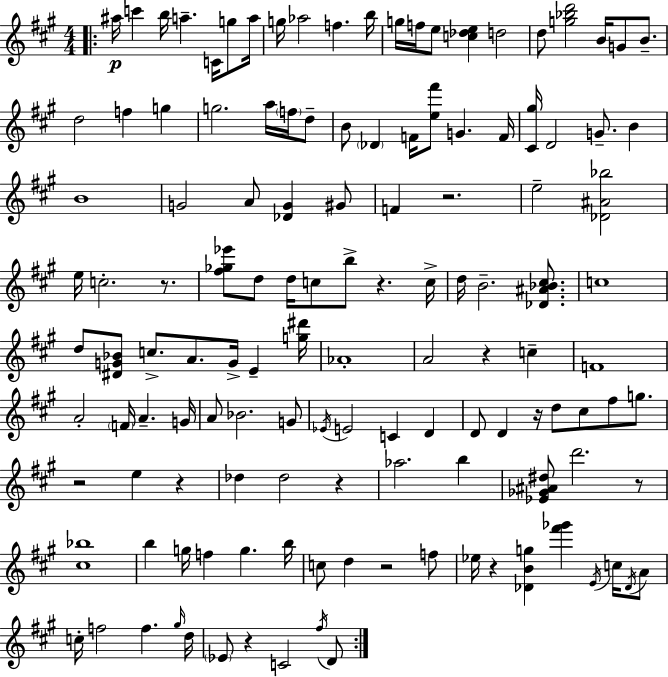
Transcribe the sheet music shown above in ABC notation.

X:1
T:
M:4/4
L:1/8
K:A
|: !p!^a/2 =c'2 b/2 !tenuto!=a3 =C/2 =g =a/2 | =g/2 _a4 =f3 b/2 | =g/2 =f/2 e [=c_de]2 =d4 | d [=g_bd']4 =B/2 =G !tenuto!=B3/2 |
d4 =f2 =g2 | =g6 a/2 =f/2 !tenuto!d | B _D2 =F/2 [e^f'] =G3 =F/2 | [Cg]/2 D4 !tenuto!=G3/2 B2 |
B8 | =G4 A [_D=G]2 ^G | =F2 z6 | !tenuto!e4 [_D^A_b]4 |
e/2 .=c6 z3/2 | [f_g_e'] d d/2 =c !accent!b z3 !accent!=c/2 | d/2 !tenuto!B6 [_D^A_Bc]3/2 | =c8 |
d [^D=G_B] !accent!=c3/2 A3/2 !accent!=G/2 !tenuto!E2 [=g^d']/2 | ._A8 | A4 z2 !tenuto!=c2 | =F8 |
.A4 =F/2 !tenuto!A3 =G/2 | A _B6 =G | {/_E/2} =E4 =C2 D2 | D D2 z/2 d c f =g3/2 |
z4 e2 z2 | _d2 _d4 z2 | _a6 b2 | [_E_G^A^d] =d'6 z |
[c_b]8 | b2 =g/2 =f2 =g3 b/2 | =c d2 z4 =f | _e/2 z2 [_DB=g]2 [f'_g']2 {/=E/2} =c/2 {/_D/2} A |
.=c/2 =f4 =f3 {g/2} d/2 | _E z2 =C4 {/f/2} D :|